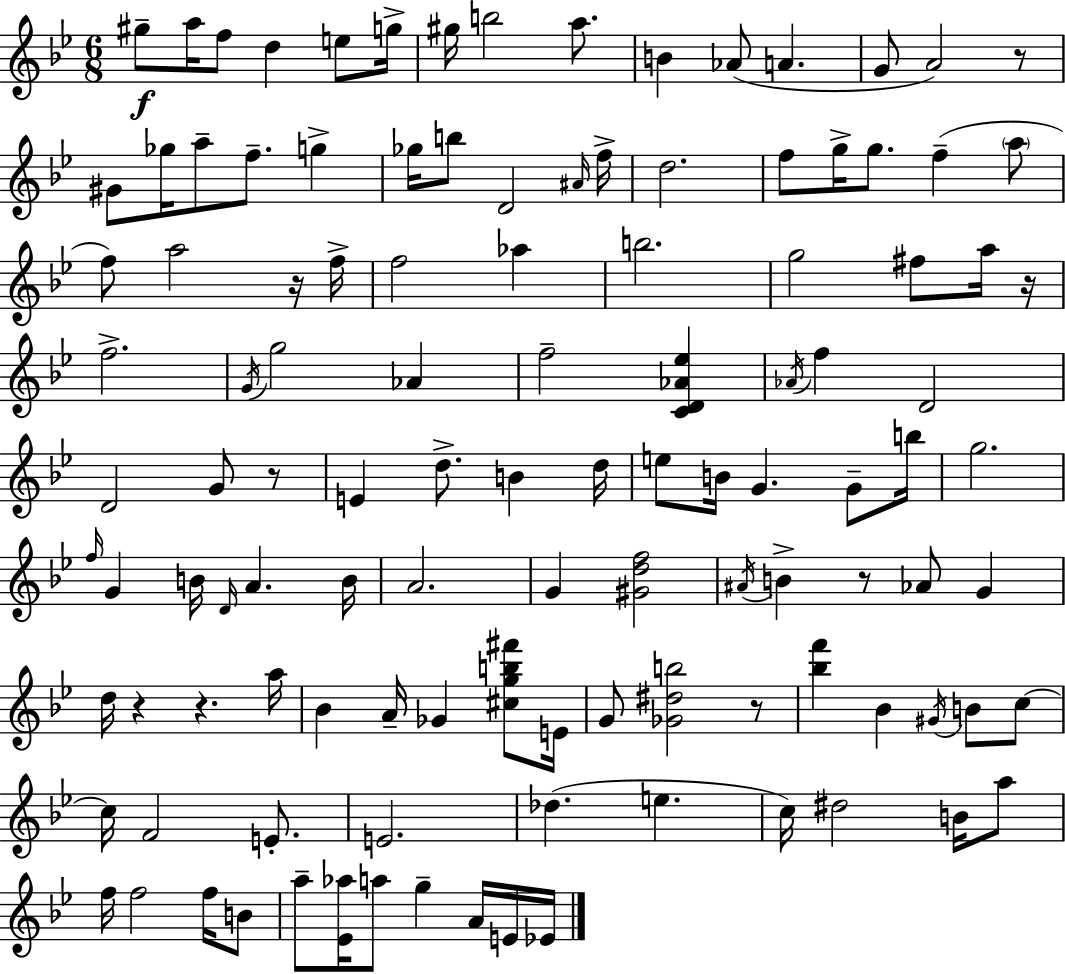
{
  \clef treble
  \numericTimeSignature
  \time 6/8
  \key g \minor
  gis''8--\f a''16 f''8 d''4 e''8 g''16-> | gis''16 b''2 a''8. | b'4 aes'8( a'4. | g'8 a'2) r8 | \break gis'8 ges''16 a''8-- f''8.-- g''4-> | ges''16 b''8 d'2 \grace { ais'16 } f''16-> | d''2. | f''8 g''16-> g''8. f''4--( \parenthesize a''8 | \break f''8) a''2 r16 f''16-> | f''2 aes''4 | b''2. | g''2 fis''8 a''16 r16 | \break f''2.-> | \acciaccatura { g'16 } g''2 aes'4 | f''2-- <c' d' aes' ees''>4 | \acciaccatura { aes'16 } f''4 d'2 | \break d'2 g'8 r8 | e'4 d''8.-> b'4 d''16 | e''8 b'16 g'4. g'8-- b''16 | g''2. | \break \grace { f''16 } g'4 b'16 \grace { d'16 } a'4. b'16 | a'2. | g'4 <gis' d'' f''>2 | \acciaccatura { ais'16 } b'4-> r8 aes'8 g'4 | \break d''16 r4 r4. a''16 | bes'4 a'16-- ges'4 <cis'' g'' b'' fis'''>8 e'16 | g'8 <ges' dis'' b''>2 r8 | <bes'' f'''>4 bes'4 \acciaccatura { gis'16 } b'8 c''8~ | \break c''16 f'2 e'8.-. | e'2. | des''4.( e''4. | c''16) dis''2 b'16 a''8 | \break f''16 f''2 f''16 b'8 | a''8-- <ees' aes''>16 a''8 g''4-- a'16 e'16 ees'16 | \bar "|."
}